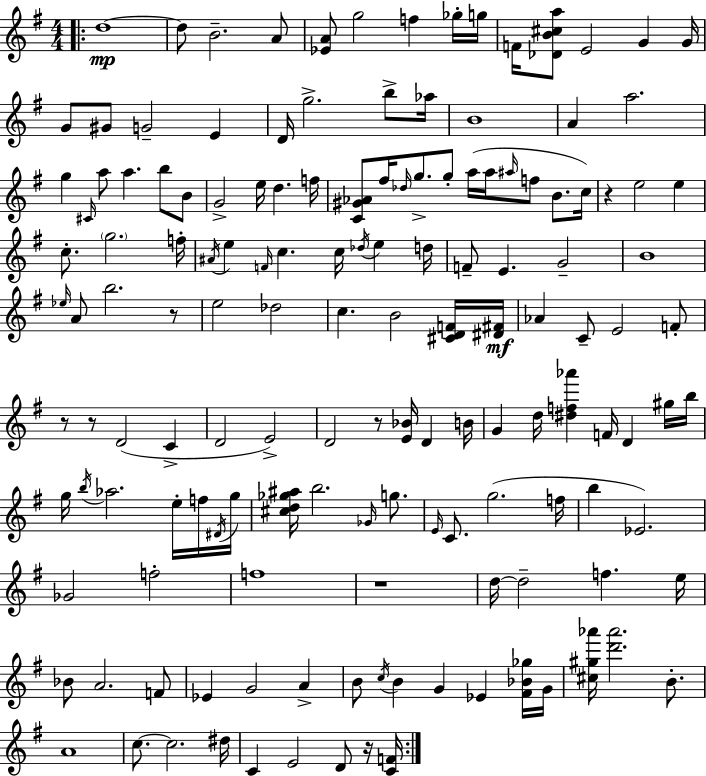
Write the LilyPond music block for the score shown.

{
  \clef treble
  \numericTimeSignature
  \time 4/4
  \key g \major
  \repeat volta 2 { \bar ".|:" d''1~\mp | d''8 b'2.-- a'8 | <ees' a'>8 g''2 f''4 ges''16-. g''16 | f'16 <des' b' cis'' a''>8 e'2 g'4 g'16 | \break g'8 gis'8 g'2-- e'4 | d'16 g''2.-> b''8-> aes''16 | b'1 | a'4 a''2. | \break g''4 \grace { cis'16 } a''8 a''4. b''8 b'8 | g'2-> e''16 d''4. f''16 | <c' gis' aes'>8 fis''16 \grace { des''16 } g''8.-> g''8-. a''16( a''16 \grace { ais''16 } f''8 b'8. c''16) | r4 e''2 e''4 | \break c''8.-. \parenthesize g''2. f''16-. | \acciaccatura { ais'16 } e''4 \grace { f'16 } c''4. c''16 \acciaccatura { des''16 } e''4 d''16 | f'8-- e'4. g'2-- | b'1 | \break \grace { ees''16 } a'8 b''2. r8 | e''2 des''2 | c''4. b'2 <cis' d' f'>16 <dis' fis'>16\mf | aes'4 c'8-- e'2 f'8-. | \break r8 r8 d'2( c'4-> | d'2 e'2->) | d'2 r8 <e' bes'>16 d'4 b'16 | g'4 d''16 <dis'' f'' aes'''>4 f'16 d'4 gis''16 b''16 | \break g''16 \acciaccatura { b''16 } aes''2. e''16-. f''16 \acciaccatura { dis'16 } g''16 | <cis'' d'' ges'' ais''>16 b''2. \grace { ges'16 } g''8. | \grace { e'16 } c'8. g''2.( f''16 | b''4 ees'2.) | \break ges'2 f''2-. | f''1 | r1 | d''16~ d''2-- f''4. e''16 | \break bes'8 a'2. f'8 | ees'4 g'2 a'4-> | b'8 \acciaccatura { c''16 } b'4 g'4 ees'4 <fis' bes' ges''>16 g'16 | <cis'' gis'' aes'''>16 <d''' aes'''>2. b'8.-. | \break a'1 | c''8.~ c''2. dis''16 | c'4 e'2 d'8 r16 <c' f'>16 | }
}